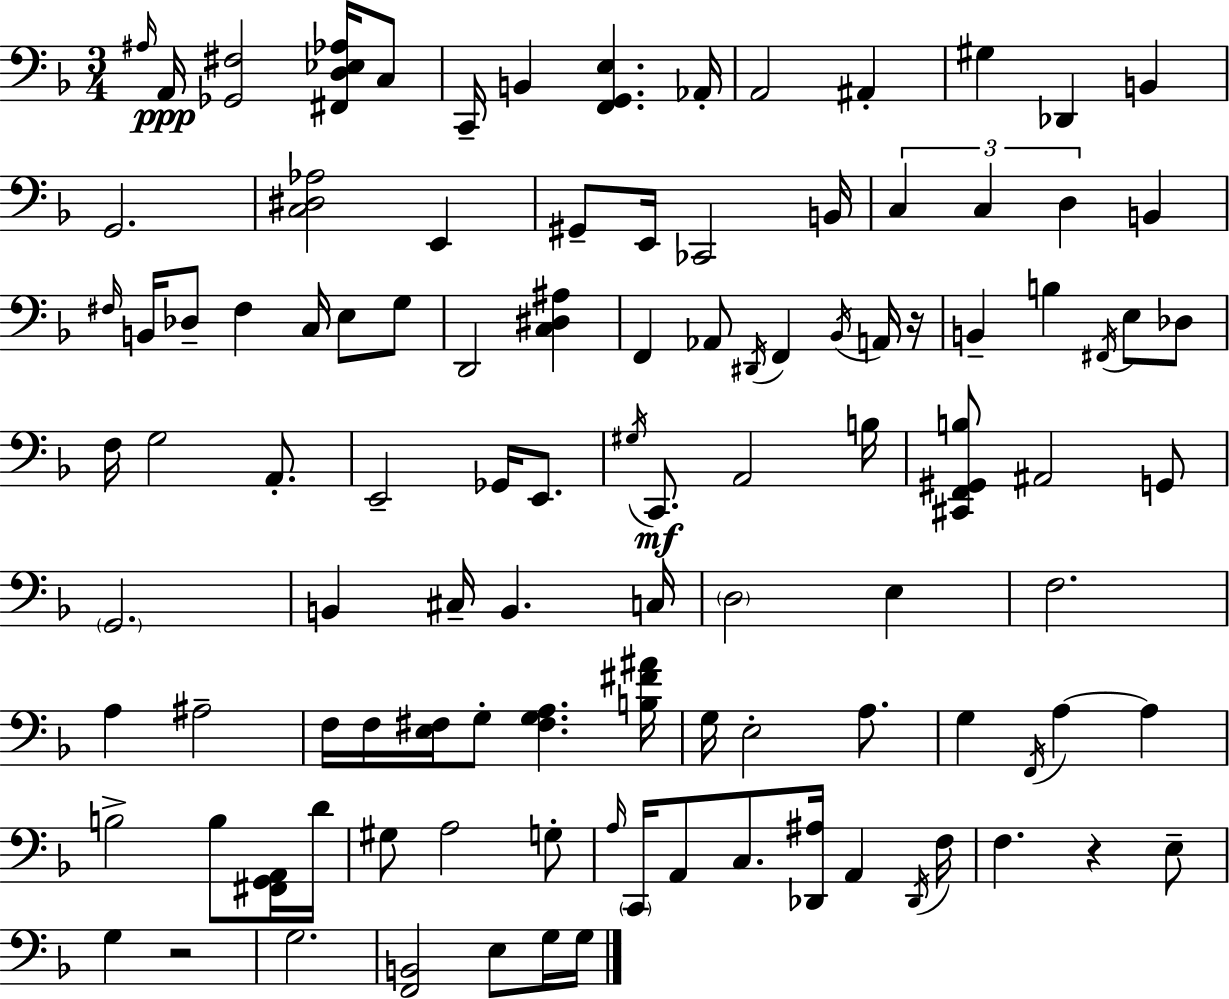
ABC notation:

X:1
T:
M:3/4
L:1/8
K:F clef=bass
{^A,/2} !ppp!=A,,/2 [_G,,^F,]4 [^F,,D,_E,_A,]/2 C, | !tenuto!C,,/2 =B,,2 [F,,G,,E,]3 ._A,,/2 | A,,4 .^A,,2 | ^G,2 _D,,2 =B,,2 |
G,,6 | [C,^D,_A,]4 E,,2 | !tenuto!^G,, E,,/2 _C,,4 =B,,/2 | (3C,2 C,2 D,2 =B,,2 |
{^F,/2} =B,,/2 !tenuto!_D, ^F,2 C,/2 E, G, | D,,4 [C,^D,^A,]2 | F,,2 _A,, {/^D,,/2} F,,2 {/B,,/2} =A,,/2 z/2 | !tenuto!=B,,2 =B,2 {/^F,,/2} E, _D, |
F,/2 G,4 .A,,3/2 | !tenuto!E,,4 _G,,/2 E,,3/2 | {/^G,/2} !mf!C,,3/2 A,,4 =B,/2 | [^C,,F,,^G,,=B,] ^A,,4 =G,, |
G,,6 | =B,,2 !tenuto!^C,/2 =B,,3 =C,/2 | D,4 E,2 | F,6 |
A,2 !tenuto!^A,4 | F,/2 F,/2 [E,^F,]/2 .G, [^F,G,A,]3 [=B,^F^A]/2 | G,/2 .E,4 A,3/2 | G,2 {/F,,/2} A,2- A,2 |
!accent!=B,4 =B, [^F,,G,,A,,]/2 D/2 | ^G, A,4 .=G, | {A,/2} C,,/2 A,, C,3/2 [_D,,^A,]/2 =A,,2 {/_D,,/2} F,/2 | F,3 z2 !tenuto!E, |
G,2 z4 | G,6 | [F,,=B,,]4 E, G,/2 G,/2 |]